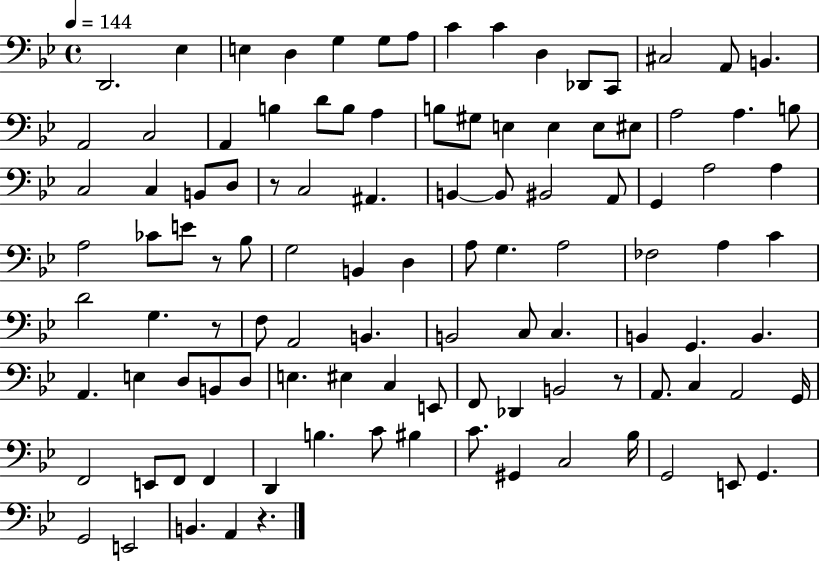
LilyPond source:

{
  \clef bass
  \time 4/4
  \defaultTimeSignature
  \key bes \major
  \tempo 4 = 144
  d,2. ees4 | e4 d4 g4 g8 a8 | c'4 c'4 d4 des,8 c,8 | cis2 a,8 b,4. | \break a,2 c2 | a,4 b4 d'8 b8 a4 | b8 gis8 e4 e4 e8 eis8 | a2 a4. b8 | \break c2 c4 b,8 d8 | r8 c2 ais,4. | b,4~ b,8 bis,2 a,8 | g,4 a2 a4 | \break a2 ces'8 e'8 r8 bes8 | g2 b,4 d4 | a8 g4. a2 | fes2 a4 c'4 | \break d'2 g4. r8 | f8 a,2 b,4. | b,2 c8 c4. | b,4 g,4. b,4. | \break a,4. e4 d8 b,8 d8 | e4. eis4 c4 e,8 | f,8 des,4 b,2 r8 | a,8. c4 a,2 g,16 | \break f,2 e,8 f,8 f,4 | d,4 b4. c'8 bis4 | c'8. gis,4 c2 bes16 | g,2 e,8 g,4. | \break g,2 e,2 | b,4. a,4 r4. | \bar "|."
}